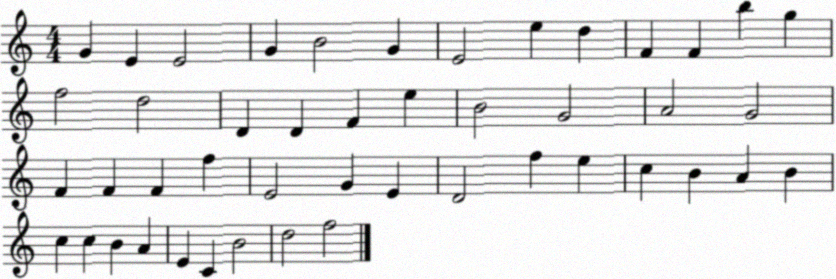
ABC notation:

X:1
T:
M:4/4
L:1/8
K:C
G2 E2 E4 | G2 B4 G2 | E4 e2 d2 | F2 F2 b2 g2 |
f4 d4 | D2 D2 F2 e2 | B4 G4 | A4 G4 |
F2 F2 F2 f2 | E4 G2 E2 | D4 f2 e2 | c2 B2 A2 B2 |
c2 c2 B2 A2 | E2 C2 B4 | d4 f4 |]